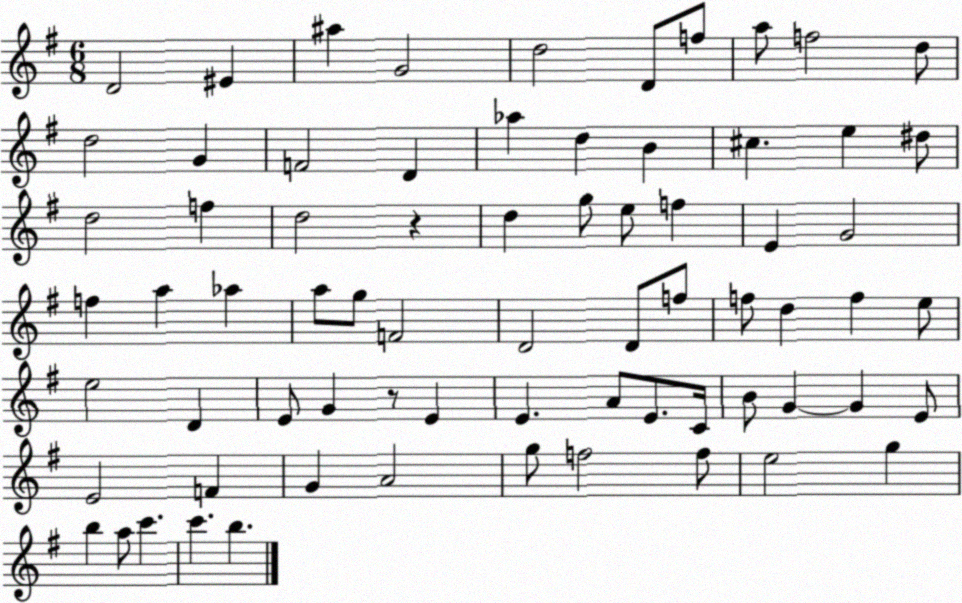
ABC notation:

X:1
T:
M:6/8
L:1/8
K:G
D4 ^E2 | ^a2 G4 | d4 D =f | a =f4 d |
d4 G2 | =F4 D2 | _a2 d2 B2 | ^c3 e2 ^d |
d4 =f2 | d4 z2 | d2 g e =f2 | E2 G4 |
=f2 a2 _a2 | a g =F4 | D4 D =f | =f d2 =f2 e |
e4 D2 | E G2 z E2 | E3 A E3/2 C/2 | B G2- G2 E |
E4 =F2 | G2 A4 | g =f4 =f | e4 g2 |
b2 a c'3 | c'3 b3 |]